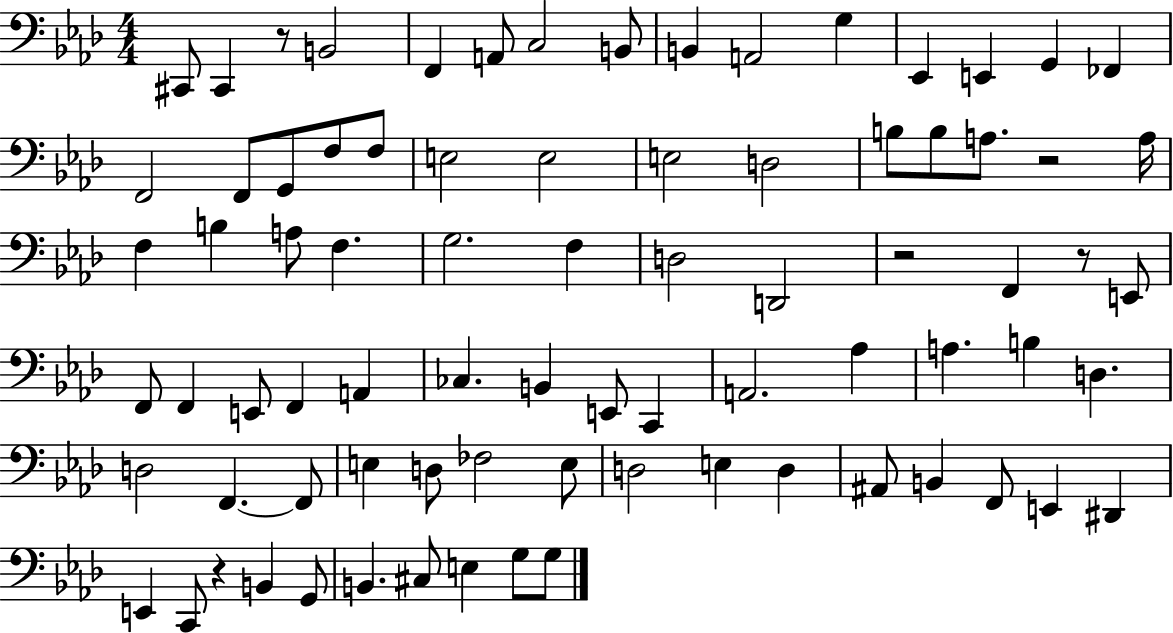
C#2/e C#2/q R/e B2/h F2/q A2/e C3/h B2/e B2/q A2/h G3/q Eb2/q E2/q G2/q Fb2/q F2/h F2/e G2/e F3/e F3/e E3/h E3/h E3/h D3/h B3/e B3/e A3/e. R/h A3/s F3/q B3/q A3/e F3/q. G3/h. F3/q D3/h D2/h R/h F2/q R/e E2/e F2/e F2/q E2/e F2/q A2/q Cb3/q. B2/q E2/e C2/q A2/h. Ab3/q A3/q. B3/q D3/q. D3/h F2/q. F2/e E3/q D3/e Fb3/h E3/e D3/h E3/q D3/q A#2/e B2/q F2/e E2/q D#2/q E2/q C2/e R/q B2/q G2/e B2/q. C#3/e E3/q G3/e G3/e